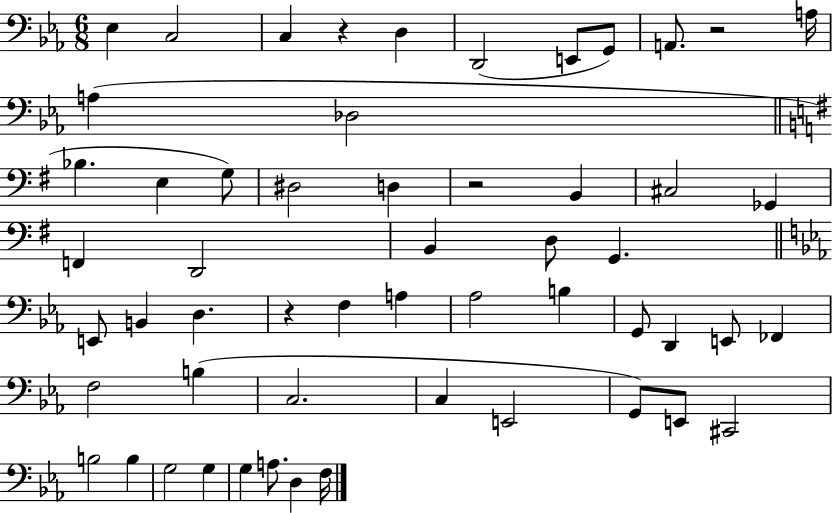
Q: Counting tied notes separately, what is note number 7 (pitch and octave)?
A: G2